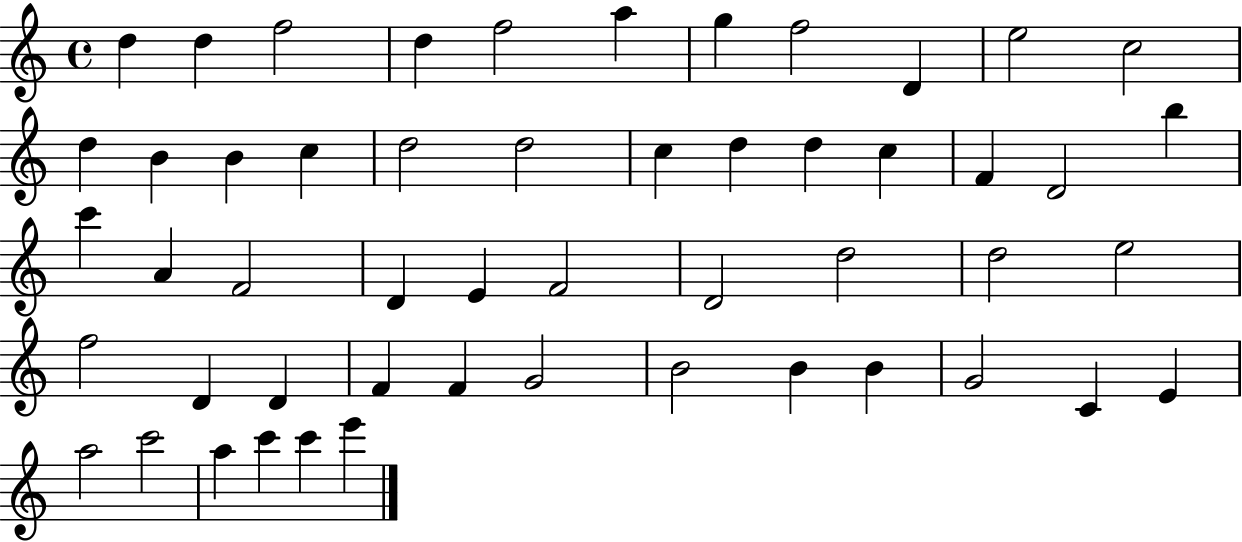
{
  \clef treble
  \time 4/4
  \defaultTimeSignature
  \key c \major
  d''4 d''4 f''2 | d''4 f''2 a''4 | g''4 f''2 d'4 | e''2 c''2 | \break d''4 b'4 b'4 c''4 | d''2 d''2 | c''4 d''4 d''4 c''4 | f'4 d'2 b''4 | \break c'''4 a'4 f'2 | d'4 e'4 f'2 | d'2 d''2 | d''2 e''2 | \break f''2 d'4 d'4 | f'4 f'4 g'2 | b'2 b'4 b'4 | g'2 c'4 e'4 | \break a''2 c'''2 | a''4 c'''4 c'''4 e'''4 | \bar "|."
}